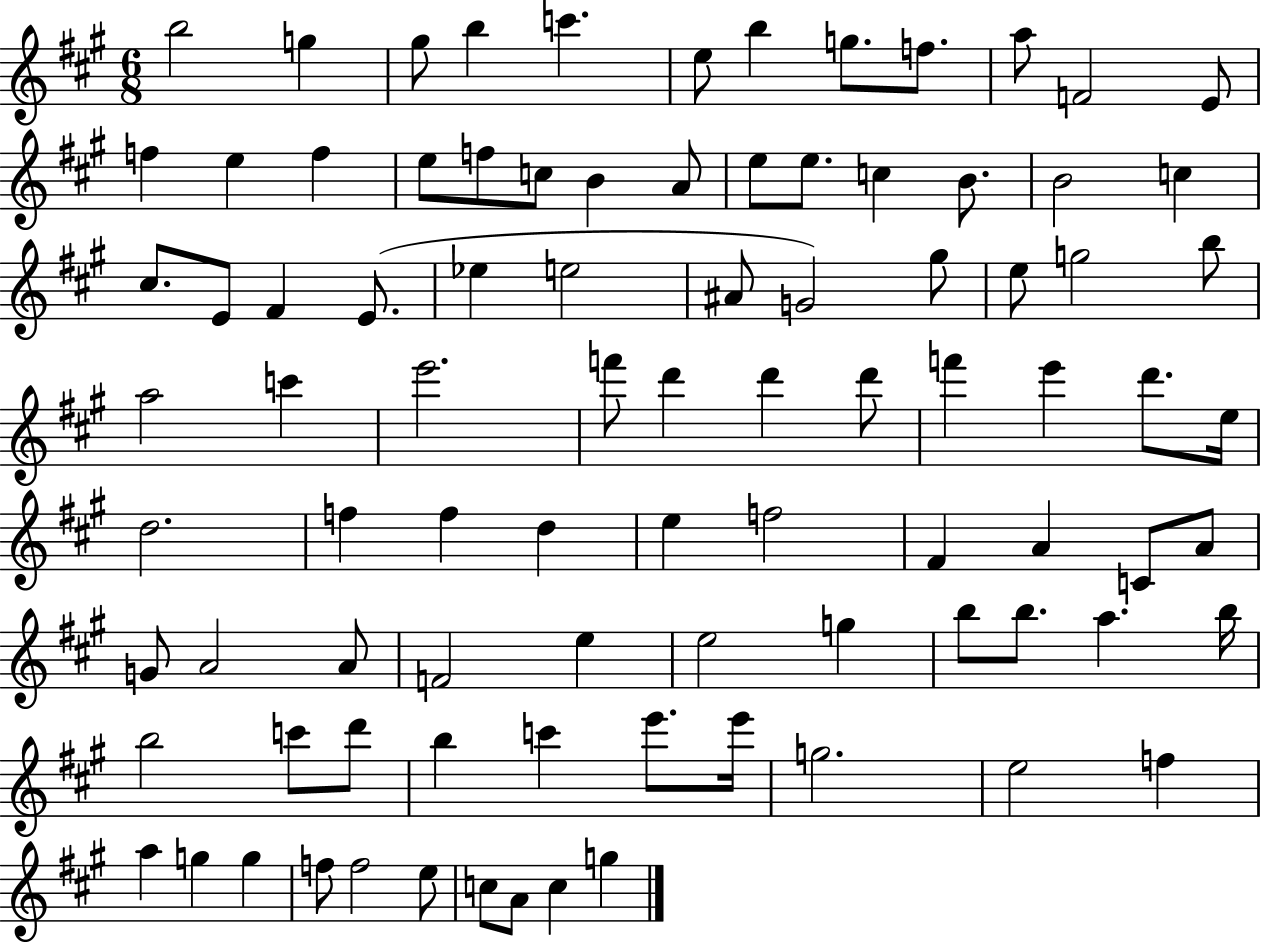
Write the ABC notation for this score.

X:1
T:
M:6/8
L:1/8
K:A
b4 =g2 | g b2 =c'3 | e b2 =g3/2 =f3/2 | a =F4 E |
=f2 e2 =f2 | e =f =c B2 A | e e3/2 =c2 B3/2 | B4 =c2 |
c3/2 E F2 (E3/2 | _e2 =e4 | ^A =G4) ^g | e =g4 b |
a4 =c'2 | e'6 | =f' d'2 d'2 d' | =f'2 e'2 d'3/2 e/2 |
d6 | =f2 =f2 d2 | e2 =f4 | F2 A2 =C A |
=G A4 A | =F4 e2 | e4 =g2 | b b3/2 a3 b/2 |
b4 =c' d' | b2 =c'2 e'3/2 e'/2 | =g6 | e4 =f2 |
a2 =g2 =g2 | =f =f4 e | =c A =c2 =g2 |]